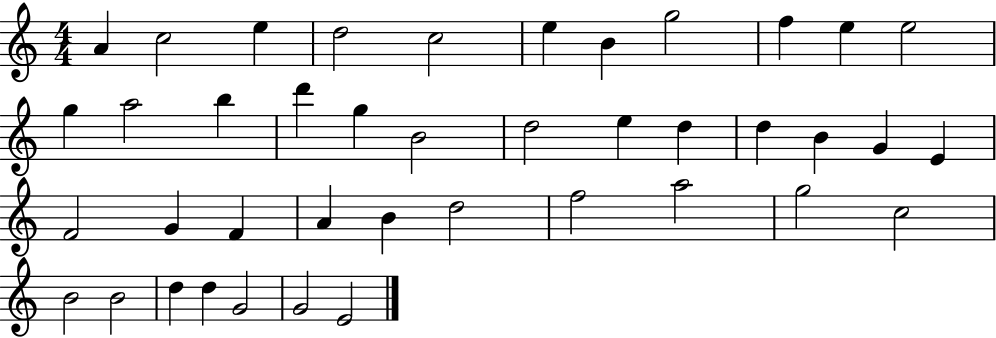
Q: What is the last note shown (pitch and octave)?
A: E4